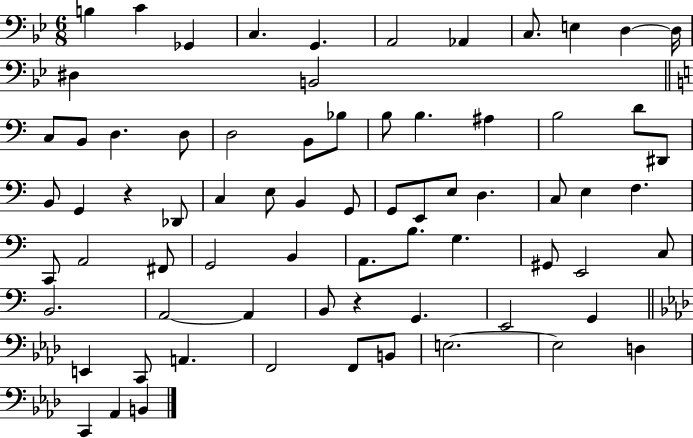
B3/q C4/q Gb2/q C3/q. G2/q. A2/h Ab2/q C3/e. E3/q D3/q D3/s D#3/q B2/h C3/e B2/e D3/q. D3/e D3/h B2/e Bb3/e B3/e B3/q. A#3/q B3/h D4/e D#2/e B2/e G2/q R/q Db2/e C3/q E3/e B2/q G2/e G2/e E2/e E3/e D3/q. C3/e E3/q F3/q. C2/e A2/h F#2/e G2/h B2/q A2/e. B3/e. G3/q. G#2/e E2/h C3/e B2/h. A2/h A2/q B2/e R/q G2/q. E2/h G2/q E2/q C2/e A2/q. F2/h F2/e B2/e E3/h. E3/h D3/q C2/q Ab2/q B2/q